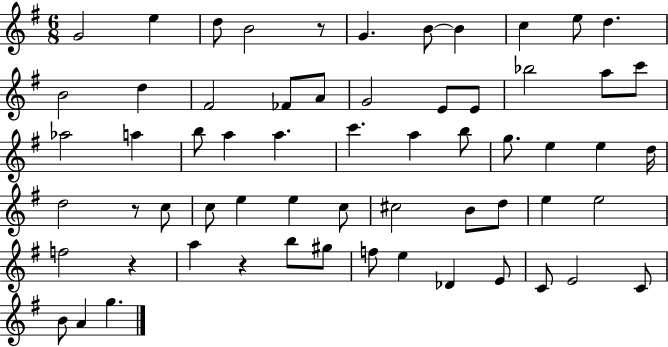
G4/h E5/q D5/e B4/h R/e G4/q. B4/e B4/q C5/q E5/e D5/q. B4/h D5/q F#4/h Fb4/e A4/e G4/h E4/e E4/e Bb5/h A5/e C6/e Ab5/h A5/q B5/e A5/q A5/q. C6/q. A5/q B5/e G5/e. E5/q E5/q D5/s D5/h R/e C5/e C5/e E5/q E5/q C5/e C#5/h B4/e D5/e E5/q E5/h F5/h R/q A5/q R/q B5/e G#5/e F5/e E5/q Db4/q E4/e C4/e E4/h C4/e B4/e A4/q G5/q.